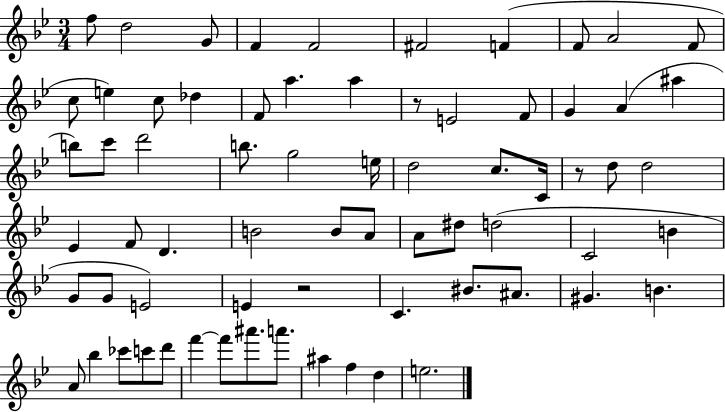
X:1
T:
M:3/4
L:1/8
K:Bb
f d4 G | F2 F4 | ^F4 (=F2 | F A4 F |
c =e2) c _d2 | F a3 a2 | z =E4 F | G2 (A2 ^a2 |
=b) c' d'4 | =b3/2 g4 =e/2 | d4 c3/2 C/2 | z d d4 |
E2 F D3 | =B4 =B A | A ^d (=d4 | C4 =B2 |
G G =E4) | =E2 z4 | C3 ^B3/2 ^A3/2 | ^G3 =B3 |
A b2 _c' =c' d' | f'2- f' ^a'3/2 =a'3/2 | ^a2 f2 d2 | =e6 |]